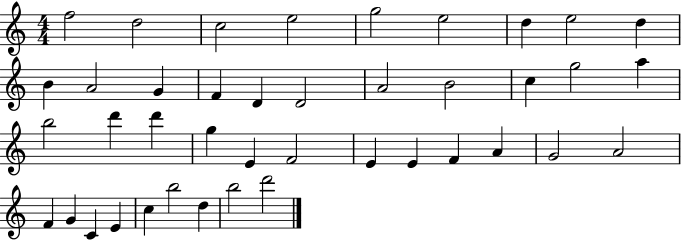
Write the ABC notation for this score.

X:1
T:
M:4/4
L:1/8
K:C
f4 d4 | c4 e4 | g4 e4 | d2 e4 d2 |
B2 A4 G2 | F2 D2 D4 | A4 B4 | c2 g4 a2 |
b4 d'2 d'2 | g2 E2 F4 | E2 E2 F2 A2 | G4 A4 |
F2 G2 C2 E2 | c2 b4 d2 | b4 d'4 |]